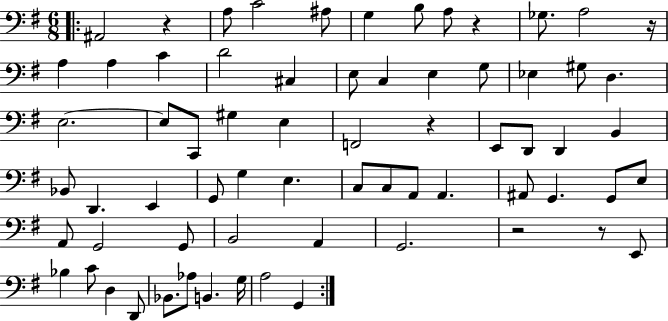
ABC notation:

X:1
T:
M:6/8
L:1/8
K:G clef=bass
|: ^A,,4 z2 | A, C4 ^A, | G,2 B, A, z2 | _G,3/2 A,4 z/2 |
A,2 A,2 C2 | D4 ^C,2 | E, C,2 E,2 G, | _E,2 ^G, D,3 |
E,6- | E, C,, ^G,2 E,2 | =F,,4 z2 | E,, D,, D,,2 B,,2 |
_B,, D,,3 E,,2 | G,, G,2 E,3 | C, C, A,, A,,3 | ^A,, G,,3 G,, E, |
A,, G,,4 G,, | B,,4 A,,2 | G,,6 | z4 z E,, |
_B,2 C D,2 D,, | _B,,3/2 _A, =B,,3 G,/2 | A,4 G,,2 :|